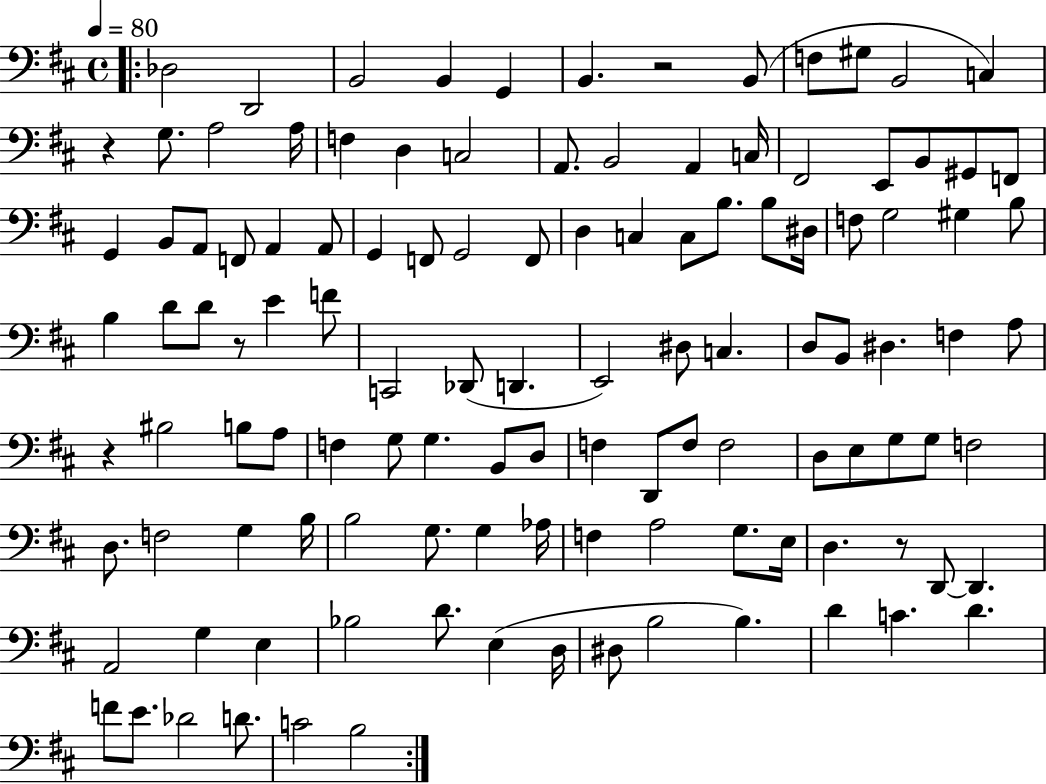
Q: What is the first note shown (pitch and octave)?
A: Db3